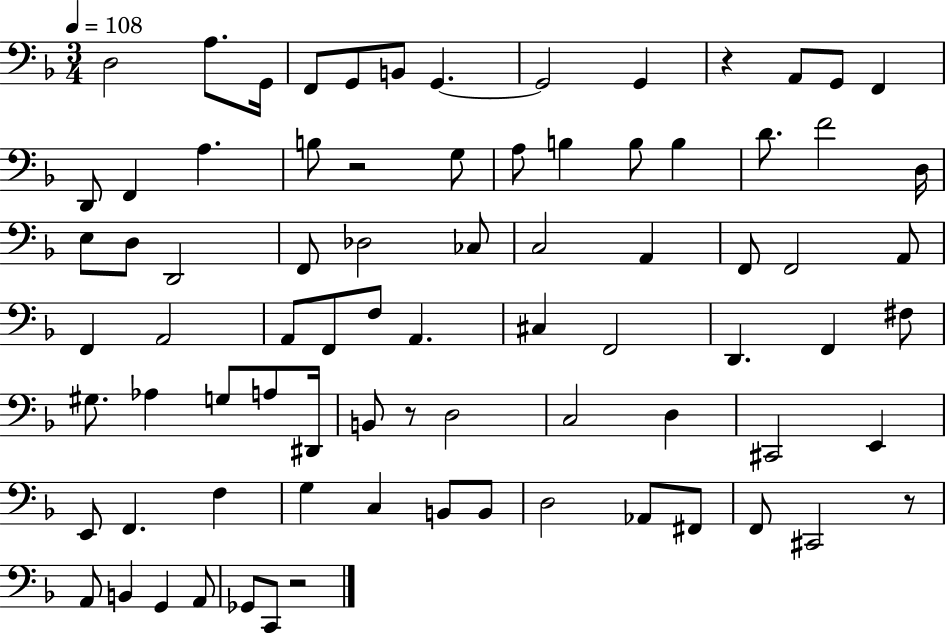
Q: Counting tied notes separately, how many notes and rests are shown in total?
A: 80